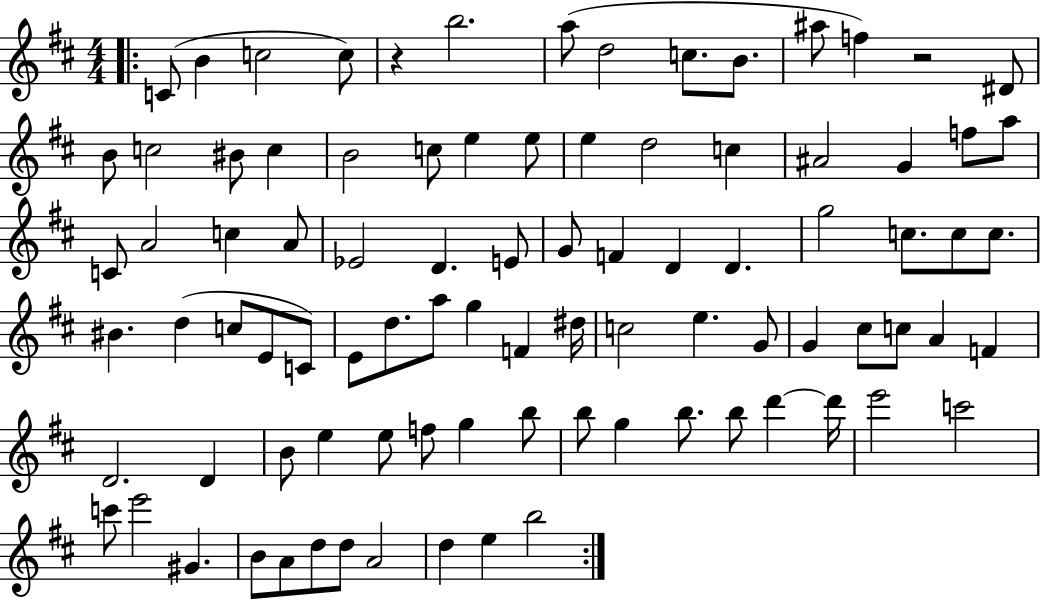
C4/e B4/q C5/h C5/e R/q B5/h. A5/e D5/h C5/e. B4/e. A#5/e F5/q R/h D#4/e B4/e C5/h B#4/e C5/q B4/h C5/e E5/q E5/e E5/q D5/h C5/q A#4/h G4/q F5/e A5/e C4/e A4/h C5/q A4/e Eb4/h D4/q. E4/e G4/e F4/q D4/q D4/q. G5/h C5/e. C5/e C5/e. B#4/q. D5/q C5/e E4/e C4/e E4/e D5/e. A5/e G5/q F4/q D#5/s C5/h E5/q. G4/e G4/q C#5/e C5/e A4/q F4/q D4/h. D4/q B4/e E5/q E5/e F5/e G5/q B5/e B5/e G5/q B5/e. B5/e D6/q D6/s E6/h C6/h C6/e E6/h G#4/q. B4/e A4/e D5/e D5/e A4/h D5/q E5/q B5/h